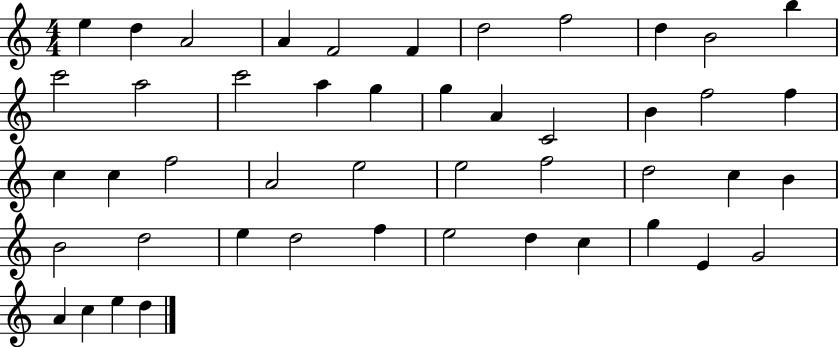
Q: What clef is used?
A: treble